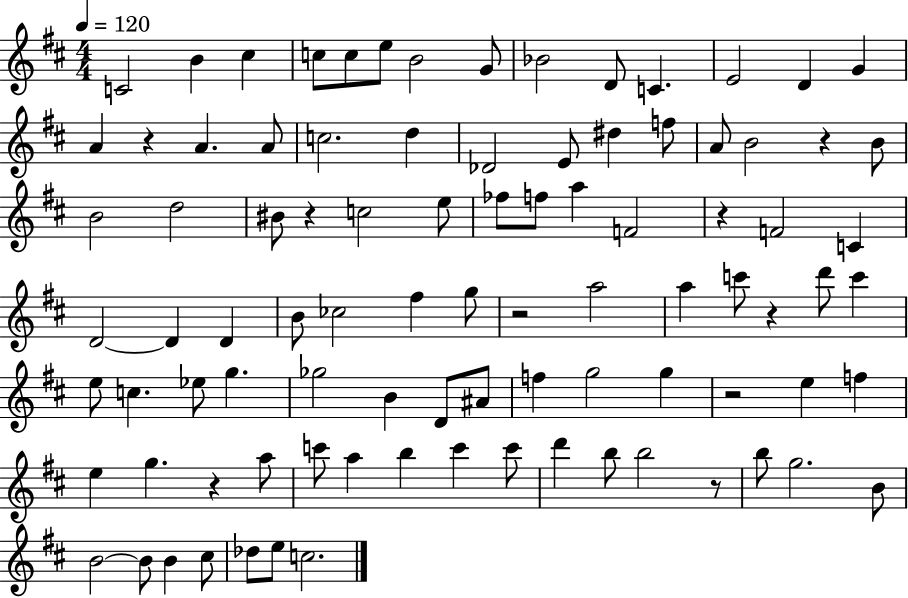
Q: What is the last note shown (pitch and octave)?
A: C5